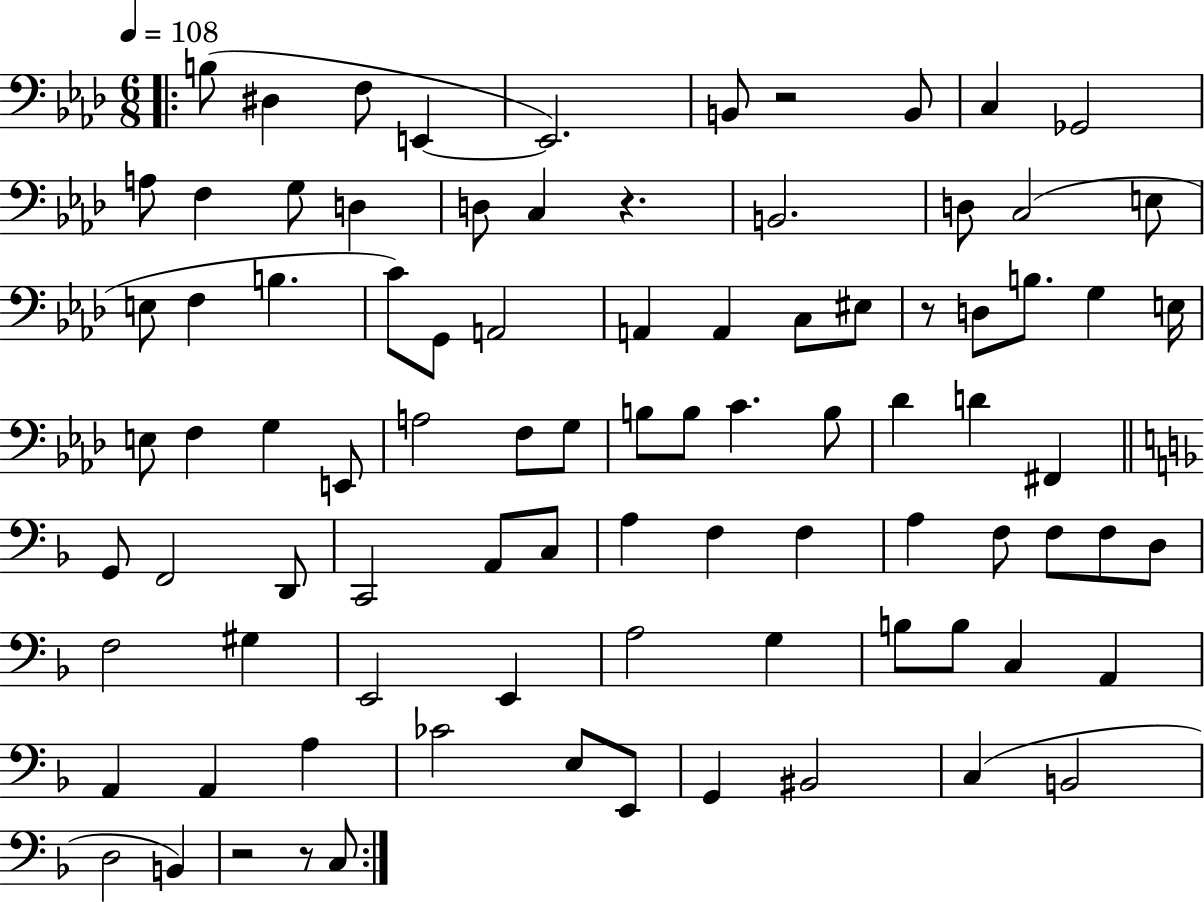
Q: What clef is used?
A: bass